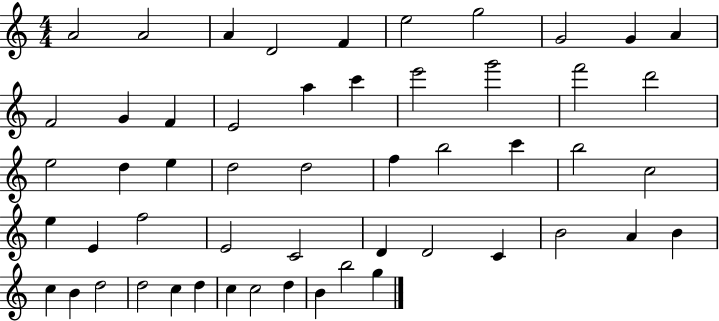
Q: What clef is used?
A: treble